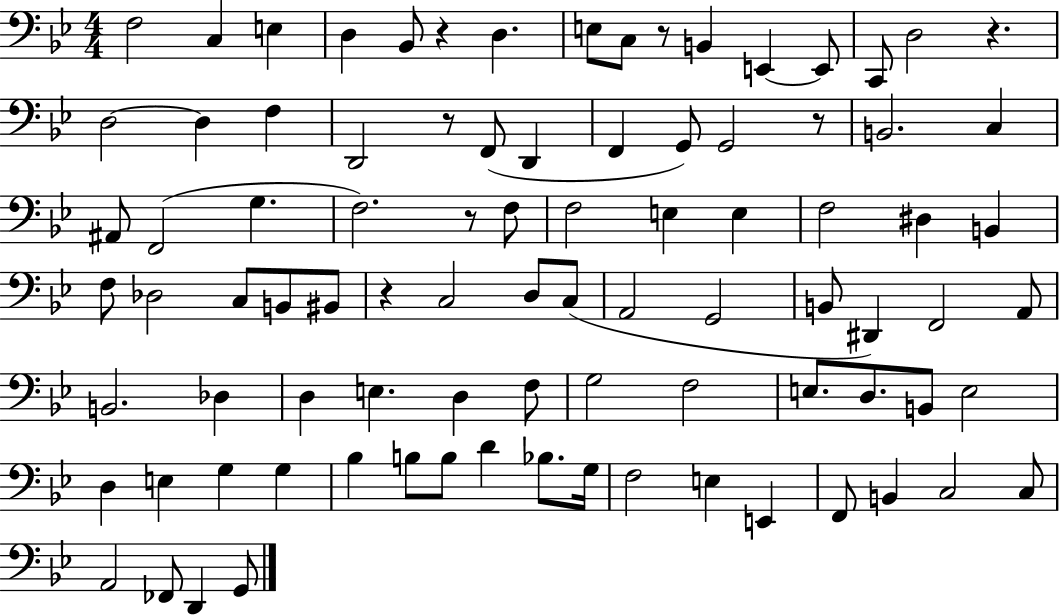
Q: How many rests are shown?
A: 7